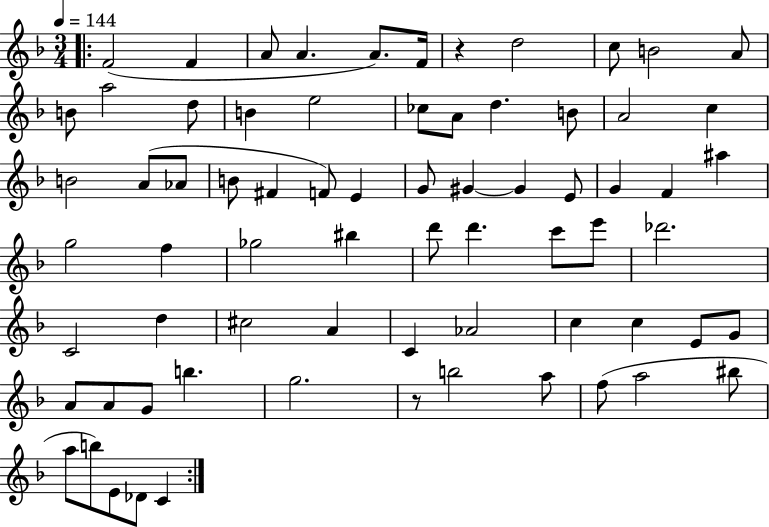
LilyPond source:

{
  \clef treble
  \numericTimeSignature
  \time 3/4
  \key f \major
  \tempo 4 = 144
  \repeat volta 2 { \bar ".|:" f'2( f'4 | a'8 a'4. a'8.) f'16 | r4 d''2 | c''8 b'2 a'8 | \break b'8 a''2 d''8 | b'4 e''2 | ces''8 a'8 d''4. b'8 | a'2 c''4 | \break b'2 a'8( aes'8 | b'8 fis'4 f'8) e'4 | g'8 gis'4~ gis'4 e'8 | g'4 f'4 ais''4 | \break g''2 f''4 | ges''2 bis''4 | d'''8 d'''4. c'''8 e'''8 | des'''2. | \break c'2 d''4 | cis''2 a'4 | c'4 aes'2 | c''4 c''4 e'8 g'8 | \break a'8 a'8 g'8 b''4. | g''2. | r8 b''2 a''8 | f''8( a''2 bis''8 | \break a''8 b''8) e'8 des'8 c'4 | }
}